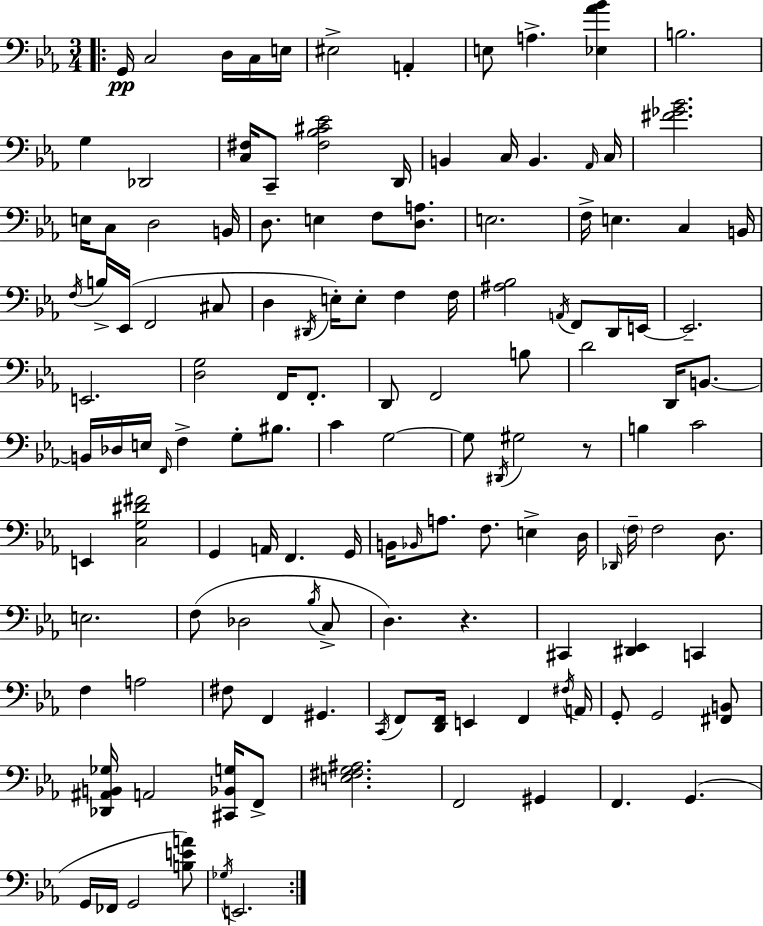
X:1
T:
M:3/4
L:1/8
K:Eb clef=bass
|: !pp!G,,/2 C,4 D,/2 C,/2 =E,/2 | !accent!^E,4 .=A,,2 | =E, !accent!=A,3 [_E,_AB]2 | =B,6 |
G,2 _D,,4 | [C,^F,]/2 !tenuto!C,, [^F,B,^CE]4 D,,/2 | =B,,2 C,/2 =B,,3 {A,,/2} C,/2 | [^F_GB]6 |
=E,/2 C, D,4 =B,,/2 | D,3/2 =E,2 F, [D,=A,]3/2 | =E,6 | !accent!F,/2 =E,3 C,2 =B,,/2 |
{/F,/2} !accent!=B,/2 (E,,/2 F,,4 ^C, | D,2 {/^D,,/2} .=E,/2) .=E, F,2 F,/2 | [^A,B,]4 {/=A,,/2} F,, D,,/2 =E,,/2- | !tenuto!=E,,6 |
=E,,6 | [D,G,]4 F,,/2 .F,,3/2 | D,, F,,4 =B, | D4 D,,/2 =B,,3/2- |
=B,,/2 _D,/2 =E,/2 {F,,/2} !accent!F,2 .G, ^B,3/2 | C2 G,4- | G, {/^D,,/2} ^G,4 z | =B,2 C4 |
=E,,2 [C,G,^D^F]4 | G,,2 =A,,/2 F,,3 G,,/2 | =B,,/2 {_B,,/2} =A,3/2 F,3/2 !accent!=E,2 D,/2 | {_D,,/2} !tenuto!F,/2 F,4 =D,3/2 |
=E,6 | (F, _D,4 {/B,/2} !accent!C, | D,3) z3 | ^C,,2 [^D,,E,,]2 =C,,2 |
F,2 =A,4 | ^F, =F,,2 ^G,,3 | {/C,,/2} F,, [D,,F,,]/2 =E,,2 F,,2 {/^F,/2} =A,,/2 | .G,, G,,4 [^F,,=B,,] |
[_D,,^A,,=B,,_G,]/2 =A,,4 [^C,,_B,,=G,]/2 !accent!F,, | [=E,^F,G,^A,]6 | F,,4 ^G,,2 | F,,3 (G,,3 |
G,,/2 _F,,/2 G,,4 [=B,=E=A]) | {/_G,/2} =E,,6 :|